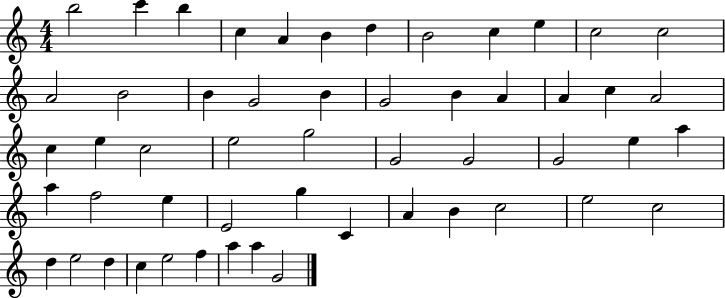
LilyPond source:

{
  \clef treble
  \numericTimeSignature
  \time 4/4
  \key c \major
  b''2 c'''4 b''4 | c''4 a'4 b'4 d''4 | b'2 c''4 e''4 | c''2 c''2 | \break a'2 b'2 | b'4 g'2 b'4 | g'2 b'4 a'4 | a'4 c''4 a'2 | \break c''4 e''4 c''2 | e''2 g''2 | g'2 g'2 | g'2 e''4 a''4 | \break a''4 f''2 e''4 | e'2 g''4 c'4 | a'4 b'4 c''2 | e''2 c''2 | \break d''4 e''2 d''4 | c''4 e''2 f''4 | a''4 a''4 g'2 | \bar "|."
}